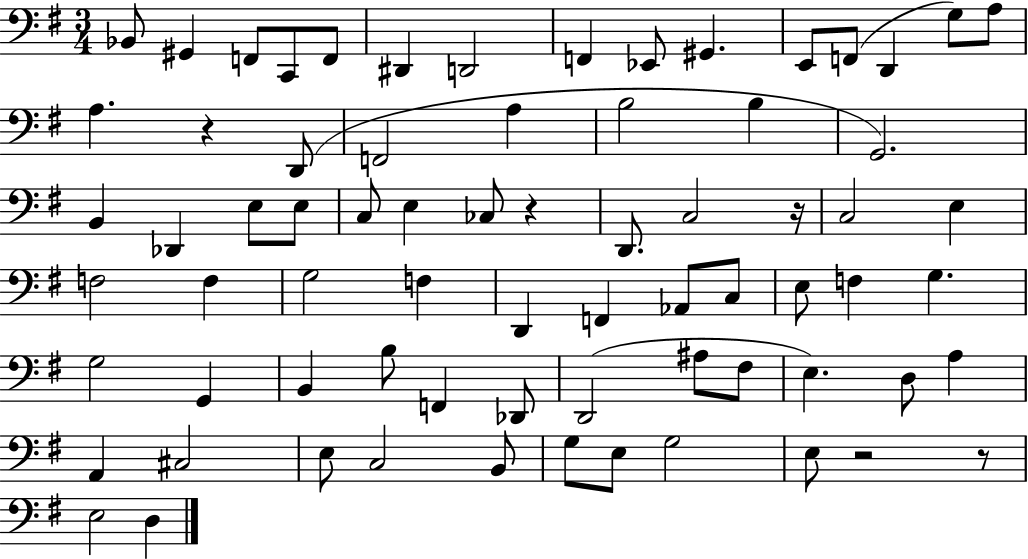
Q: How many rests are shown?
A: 5